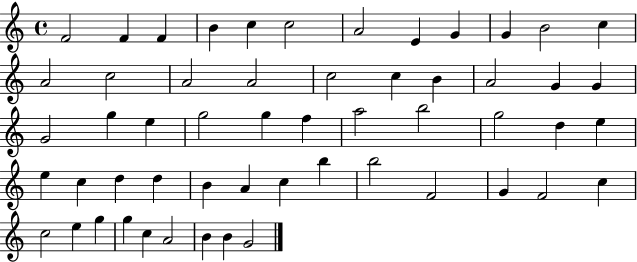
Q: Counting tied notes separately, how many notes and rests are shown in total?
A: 55